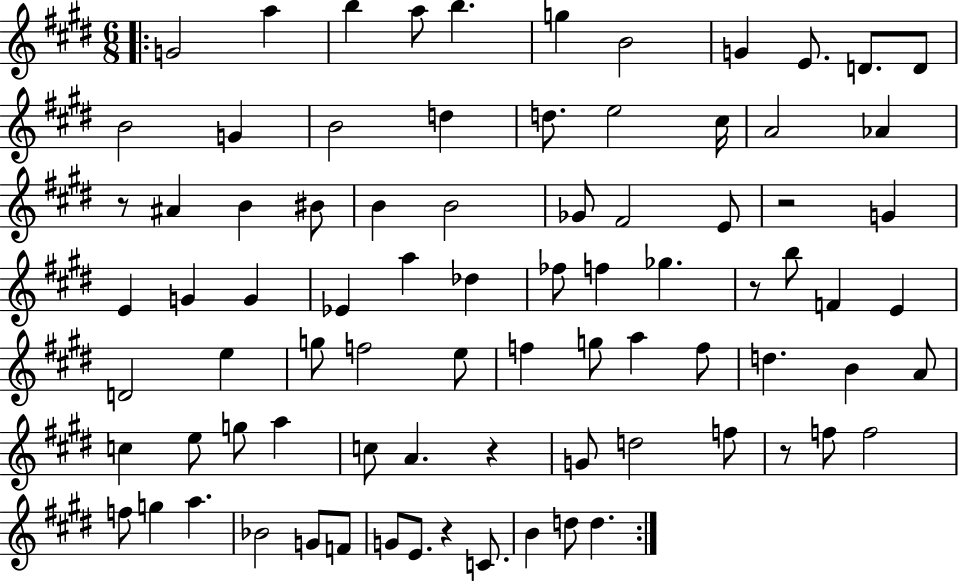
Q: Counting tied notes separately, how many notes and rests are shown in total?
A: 82